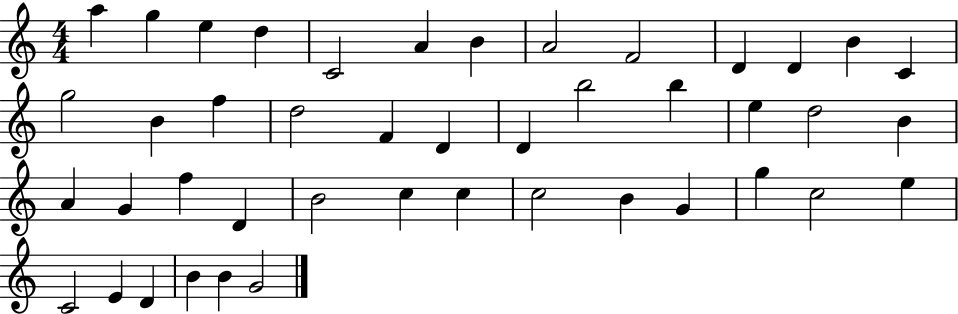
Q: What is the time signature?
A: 4/4